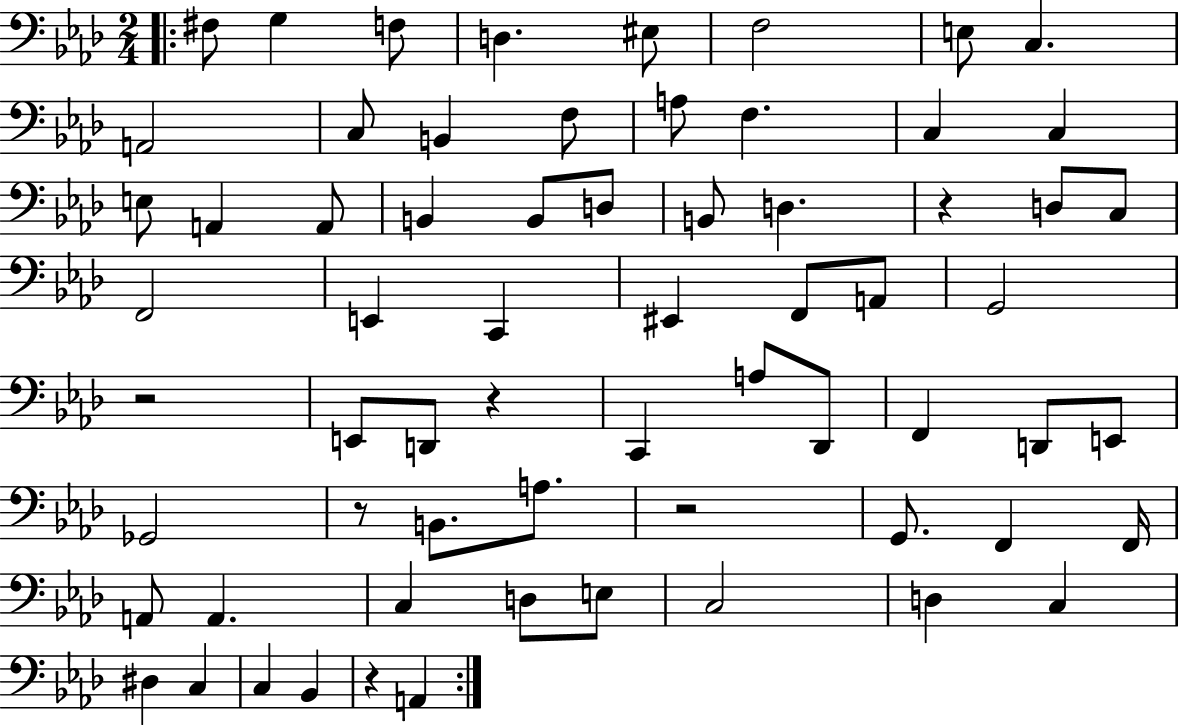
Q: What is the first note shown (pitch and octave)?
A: F#3